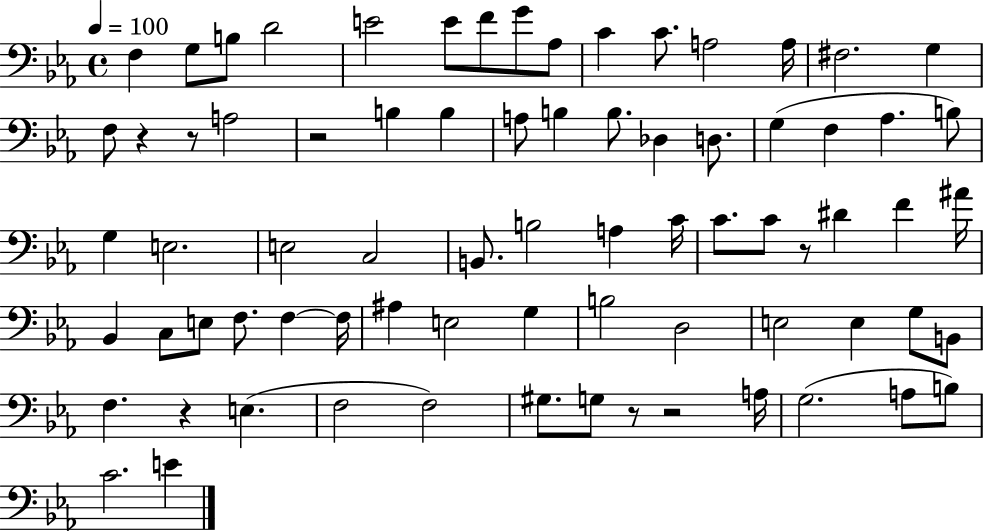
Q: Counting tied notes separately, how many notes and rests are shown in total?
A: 75